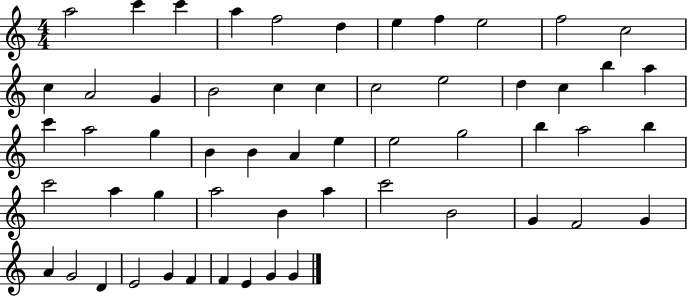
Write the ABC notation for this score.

X:1
T:
M:4/4
L:1/8
K:C
a4 c'2 c'2 | a2 f4 d2 | e2 f2 e4 | f4 c4 |
c2 A4 G2 | B4 c2 c2 | c4 e4 | d2 c2 b2 a2 |
c'2 a4 g2 | B2 B2 A2 e2 | e4 g4 | b2 a4 b2 |
c'4 a2 g2 | a4 B2 a2 | c'4 B4 | G2 F4 G2 |
A2 G4 D2 | E4 G2 F2 | F2 E2 G2 G2 |]